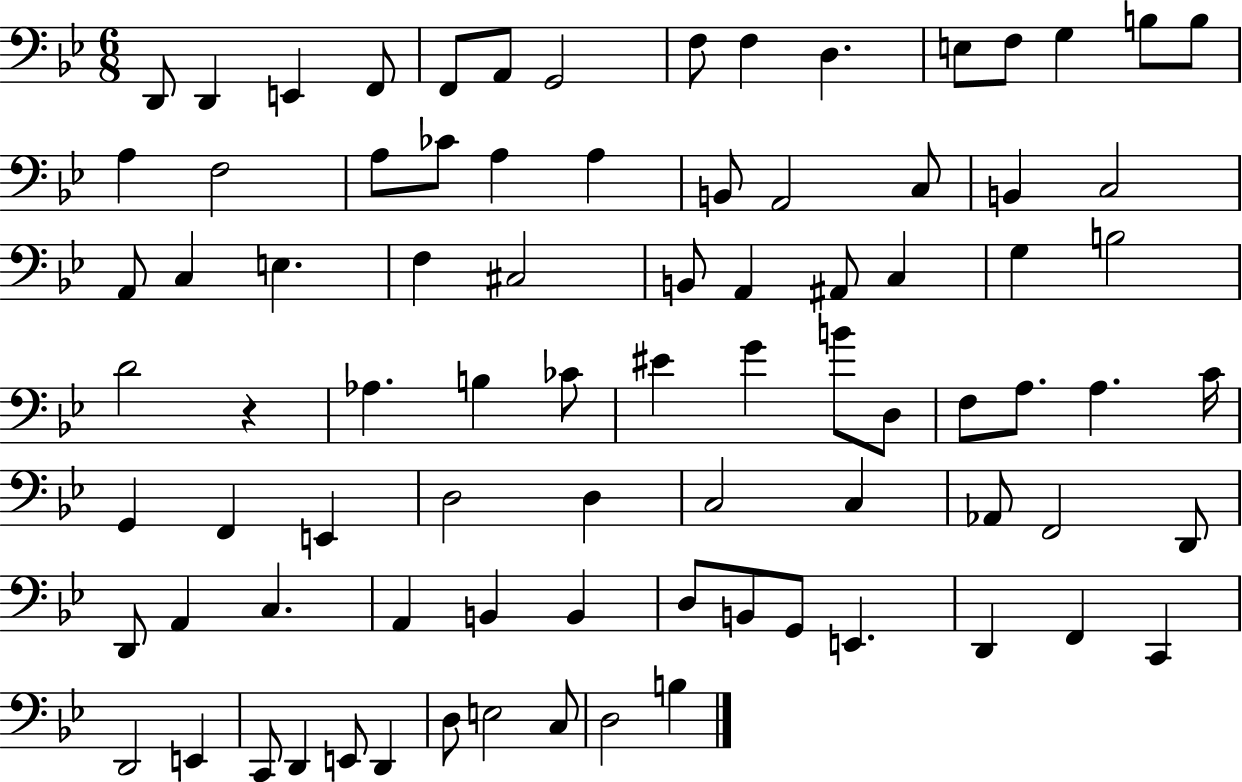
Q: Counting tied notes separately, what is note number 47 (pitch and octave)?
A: A3